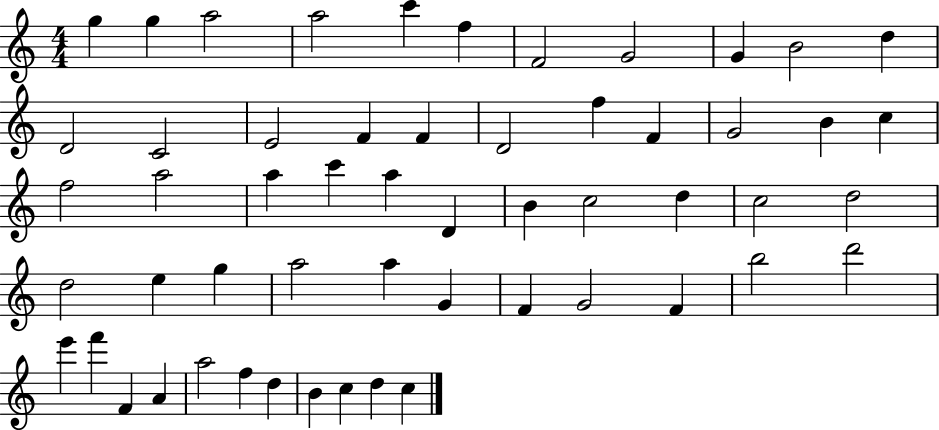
{
  \clef treble
  \numericTimeSignature
  \time 4/4
  \key c \major
  g''4 g''4 a''2 | a''2 c'''4 f''4 | f'2 g'2 | g'4 b'2 d''4 | \break d'2 c'2 | e'2 f'4 f'4 | d'2 f''4 f'4 | g'2 b'4 c''4 | \break f''2 a''2 | a''4 c'''4 a''4 d'4 | b'4 c''2 d''4 | c''2 d''2 | \break d''2 e''4 g''4 | a''2 a''4 g'4 | f'4 g'2 f'4 | b''2 d'''2 | \break e'''4 f'''4 f'4 a'4 | a''2 f''4 d''4 | b'4 c''4 d''4 c''4 | \bar "|."
}